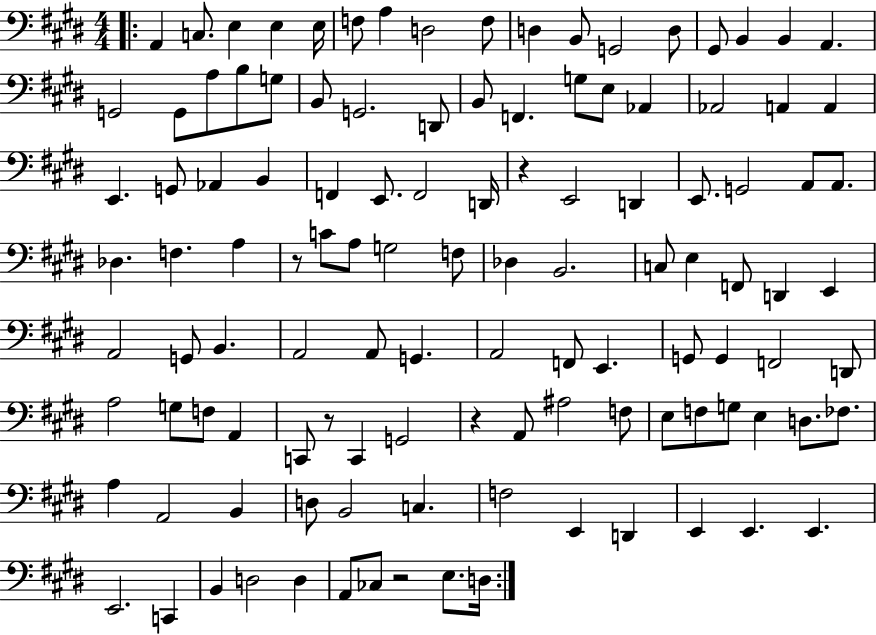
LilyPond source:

{
  \clef bass
  \numericTimeSignature
  \time 4/4
  \key e \major
  \repeat volta 2 { \bar ".|:" a,4 c8. e4 e4 e16 | f8 a4 d2 f8 | d4 b,8 g,2 d8 | gis,8 b,4 b,4 a,4. | \break g,2 g,8 a8 b8 g8 | b,8 g,2. d,8 | b,8 f,4. g8 e8 aes,4 | aes,2 a,4 a,4 | \break e,4. g,8 aes,4 b,4 | f,4 e,8. f,2 d,16 | r4 e,2 d,4 | e,8. g,2 a,8 a,8. | \break des4. f4. a4 | r8 c'8 a8 g2 f8 | des4 b,2. | c8 e4 f,8 d,4 e,4 | \break a,2 g,8 b,4. | a,2 a,8 g,4. | a,2 f,8 e,4. | g,8 g,4 f,2 d,8 | \break a2 g8 f8 a,4 | c,8 r8 c,4 g,2 | r4 a,8 ais2 f8 | e8 f8 g8 e4 d8. fes8. | \break a4 a,2 b,4 | d8 b,2 c4. | f2 e,4 d,4 | e,4 e,4. e,4. | \break e,2. c,4 | b,4 d2 d4 | a,8 ces8 r2 e8. d16 | }
}